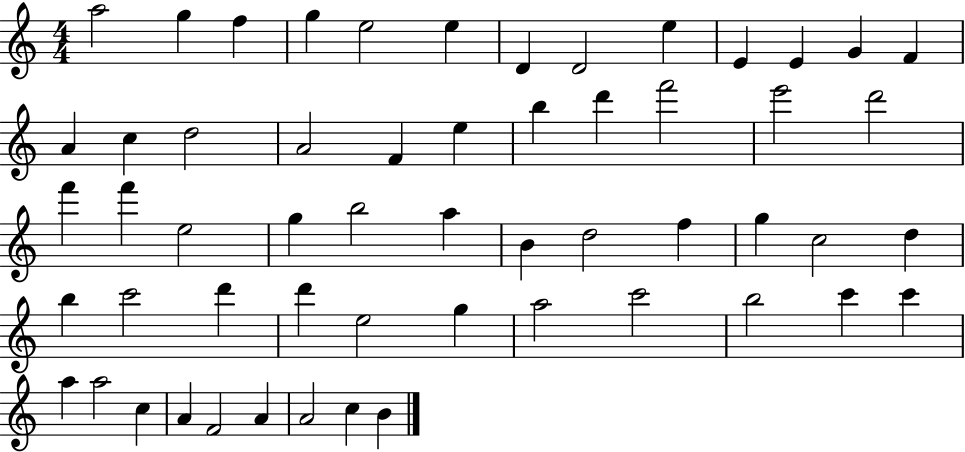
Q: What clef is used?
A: treble